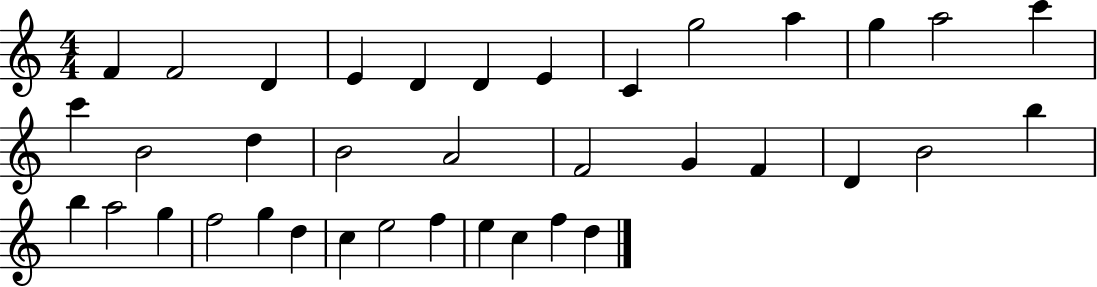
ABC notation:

X:1
T:
M:4/4
L:1/8
K:C
F2 F4 D2 | E2 D2 D2 E2 | C2 g4 a2 | g2 a4 c'2 |
c'2 B4 d2 | B4 A4 | F4 G2 F2 | D2 B4 b2 |
b2 a4 g2 | f4 g2 d2 | c2 e4 f2 | e2 c2 f2 d2 |]